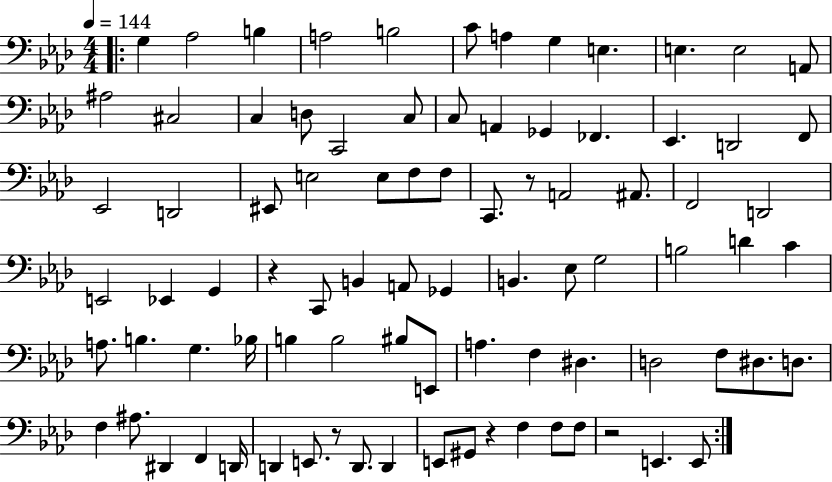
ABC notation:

X:1
T:
M:4/4
L:1/8
Q:1/4=144
K:Ab clef=bass
|: G,2 A,4 =B,2 | =A,4 =B,4 | C =A,2 G,2 =E,3 | =E,3 =E,4 =A,, |
^A,4 ^C,4 | C,2 =D, C,,4 C, | C, =A,,2 _G,,2 _F,,3 | E,,3 =D,,4 F,, |
E,,4 =D,,4 | ^E,, =E,4 =E, F, F, | C,,3/2 z =A,,4 ^A,,3/2 | F,,4 =D,,4 |
=E,,4 _E,,2 G,,2 | z2 C,, =B,,2 =A,, _G,,2 | =B,,3 E, G,4 | =B,4 =D2 C2 |
=A,3/2 =B,3 G,3 _B,/2 | =B,2 =B,4 ^B, =E,, | =A,3 F,2 ^D,3 | =D,4 F, ^D,3/2 =D,3/2 |
F,2 ^A,3/2 ^D,,2 F,,2 =D,,/2 | =D,,2 =E,,3/2 z =D,,3/2 =D,,2 | =E,, ^G,, z2 F,2 F, F, | z4 =E,,3 =E,, :|